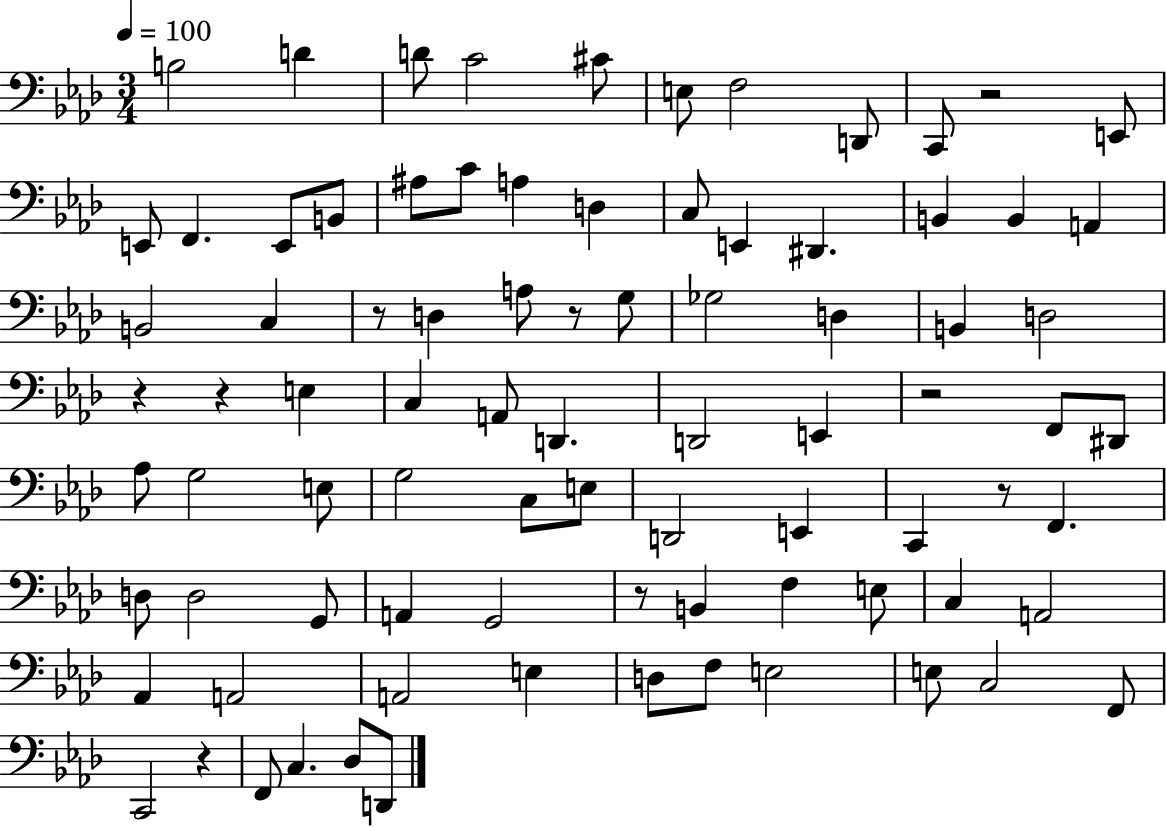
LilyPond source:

{
  \clef bass
  \numericTimeSignature
  \time 3/4
  \key aes \major
  \tempo 4 = 100
  b2 d'4 | d'8 c'2 cis'8 | e8 f2 d,8 | c,8 r2 e,8 | \break e,8 f,4. e,8 b,8 | ais8 c'8 a4 d4 | c8 e,4 dis,4. | b,4 b,4 a,4 | \break b,2 c4 | r8 d4 a8 r8 g8 | ges2 d4 | b,4 d2 | \break r4 r4 e4 | c4 a,8 d,4. | d,2 e,4 | r2 f,8 dis,8 | \break aes8 g2 e8 | g2 c8 e8 | d,2 e,4 | c,4 r8 f,4. | \break d8 d2 g,8 | a,4 g,2 | r8 b,4 f4 e8 | c4 a,2 | \break aes,4 a,2 | a,2 e4 | d8 f8 e2 | e8 c2 f,8 | \break c,2 r4 | f,8 c4. des8 d,8 | \bar "|."
}